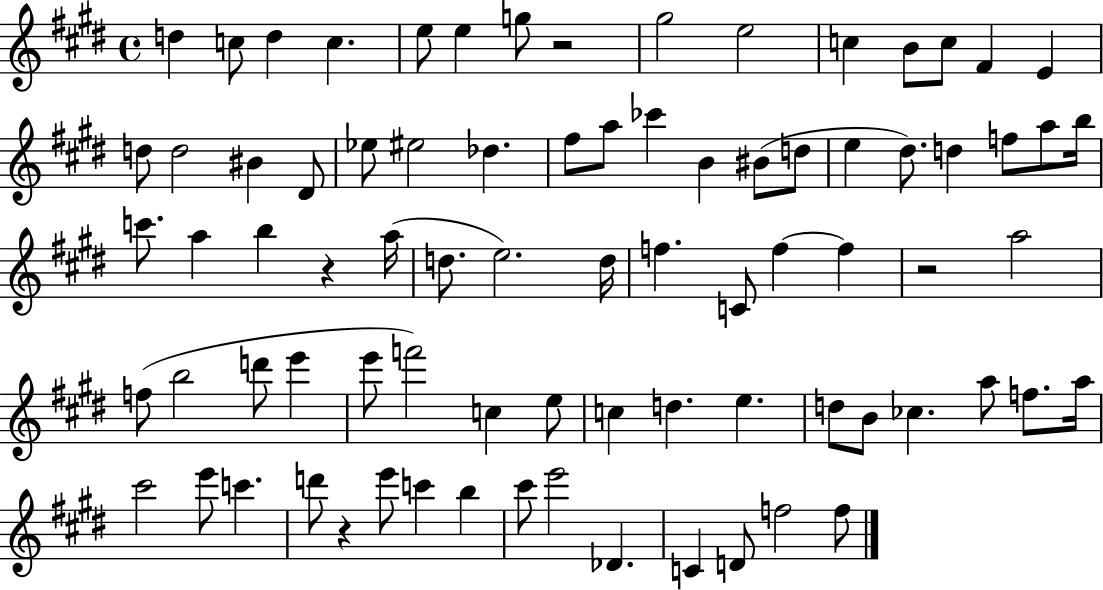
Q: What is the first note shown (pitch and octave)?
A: D5